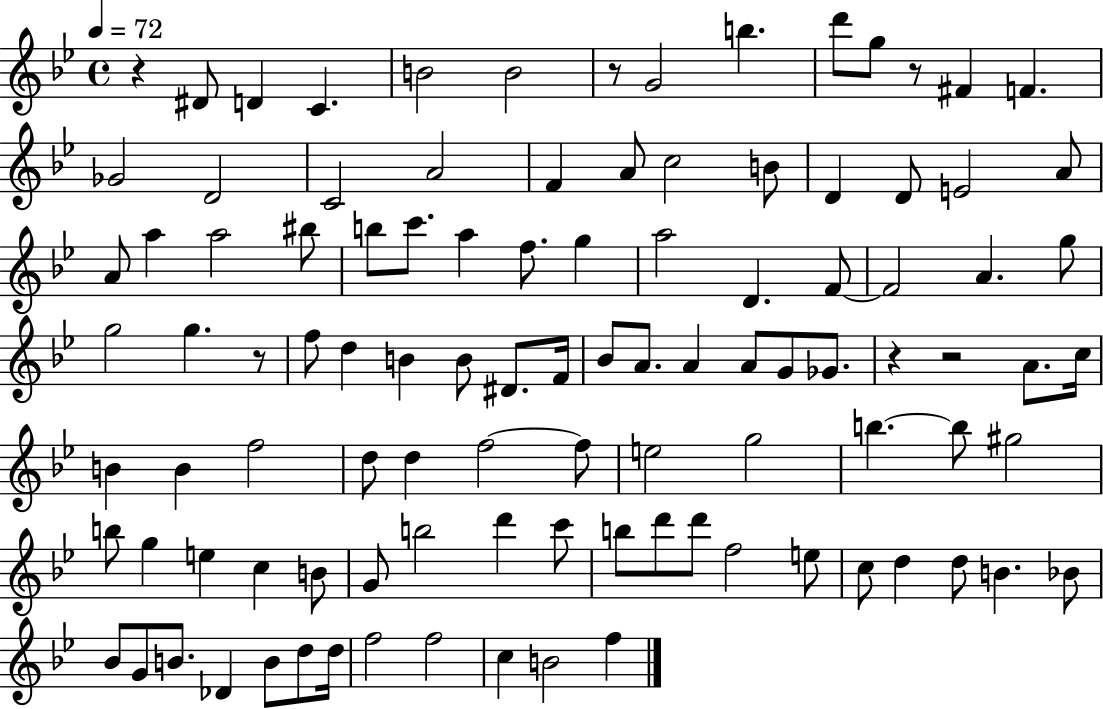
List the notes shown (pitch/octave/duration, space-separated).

R/q D#4/e D4/q C4/q. B4/h B4/h R/e G4/h B5/q. D6/e G5/e R/e F#4/q F4/q. Gb4/h D4/h C4/h A4/h F4/q A4/e C5/h B4/e D4/q D4/e E4/h A4/e A4/e A5/q A5/h B#5/e B5/e C6/e. A5/q F5/e. G5/q A5/h D4/q. F4/e F4/h A4/q. G5/e G5/h G5/q. R/e F5/e D5/q B4/q B4/e D#4/e. F4/s Bb4/e A4/e. A4/q A4/e G4/e Gb4/e. R/q R/h A4/e. C5/s B4/q B4/q F5/h D5/e D5/q F5/h F5/e E5/h G5/h B5/q. B5/e G#5/h B5/e G5/q E5/q C5/q B4/e G4/e B5/h D6/q C6/e B5/e D6/e D6/e F5/h E5/e C5/e D5/q D5/e B4/q. Bb4/e Bb4/e G4/e B4/e. Db4/q B4/e D5/e D5/s F5/h F5/h C5/q B4/h F5/q